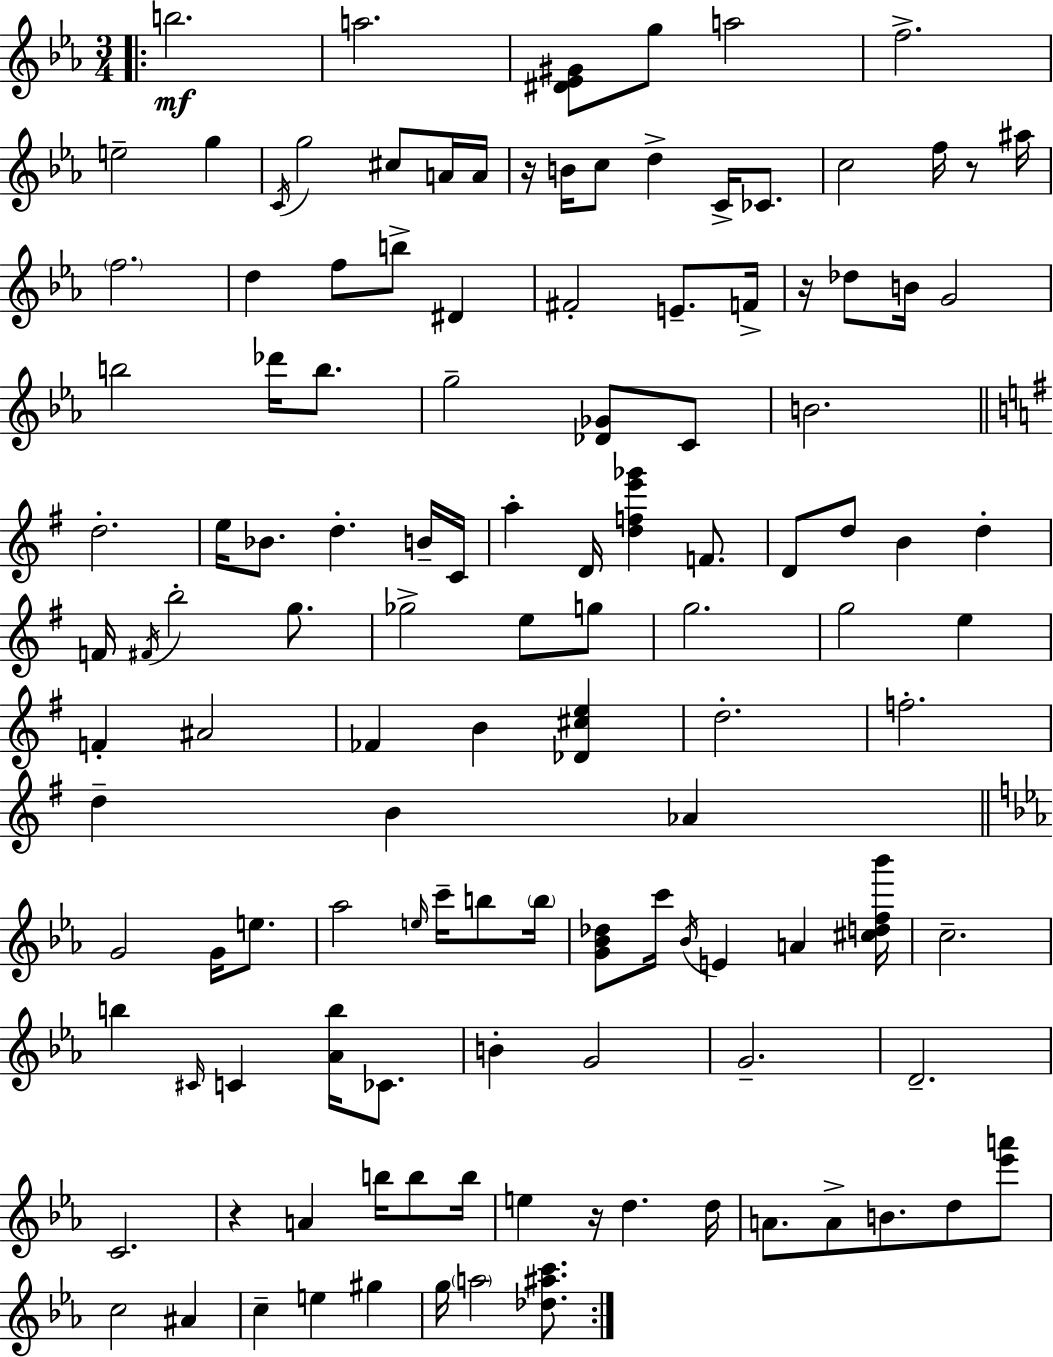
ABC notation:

X:1
T:
M:3/4
L:1/8
K:Eb
|: !mf!=b6 | =a6 | [^DE^G] =g =a4 | !accent!f6 |
!tenuto!=e4 g2 | {/C/2} g4 ^c =A/2 =A/2 | z/2 =B/2 c !accent!d2 !accent!C/2 _C3/2 | c4 f/2 z ^a/2 |
f6 | d2 f !accent!=b ^D2 | .^F4 !tenuto!=E3/2 !accent!=F/2 | z/2 _d =B/2 G4 |
=b4 _d'/2 =b3/2 | !tenuto!g4 [_D_G] C | =B6 ||
K:G
.d6 | e/2 _B3/2 .d3 !tenuto!=B/2 C/2 | .a2 D/2 [d=fe'_g']2 =F3/2 | D d B2 .d2 |
=F/2 {/^F/2} .b4 g3/2 | !accent!_g4 e =g | g6 | g4 e2 |
.=F2 ^A4 | _F2 B2 [_D^ce]2 | .d6 | .=f6 |
!tenuto!d2 B2 _A2 ||
K:Eb
G4 G/2 =e3/2 | a4 {=e/2} !tenuto!c'/2 =b =b/2 | [GB_d] c'/2 {/B/2} =E2 =A2 [^c=dfb']/2 | !tenuto!c6 |
=b2 {^C/2} =C2 [A=b]/2 _C3/2 | .=B2 G4 | !tenuto!G6 | !tenuto!D6 |
C6 | z2 =A2 =b/2 =b =b/2 | =e2 z/2 d3 d/2 | =A3/2 !accent!=A =B3/2 d [e'=a'] |
c4 ^A2 | !tenuto!c2 =e2 ^g2 | g/2 =a4 [_d^ac']3/2 :|